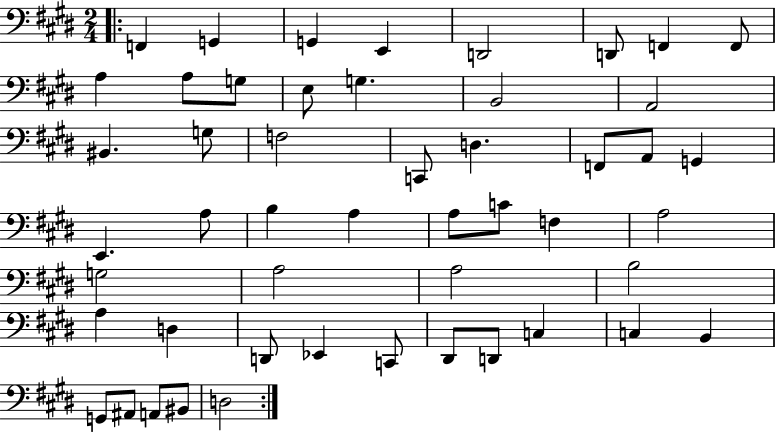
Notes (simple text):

F2/q G2/q G2/q E2/q D2/h D2/e F2/q F2/e A3/q A3/e G3/e E3/e G3/q. B2/h A2/h B#2/q. G3/e F3/h C2/e D3/q. F2/e A2/e G2/q E2/q. A3/e B3/q A3/q A3/e C4/e F3/q A3/h G3/h A3/h A3/h B3/h A3/q D3/q D2/e Eb2/q C2/e D#2/e D2/e C3/q C3/q B2/q G2/e A#2/e A2/e B#2/e D3/h